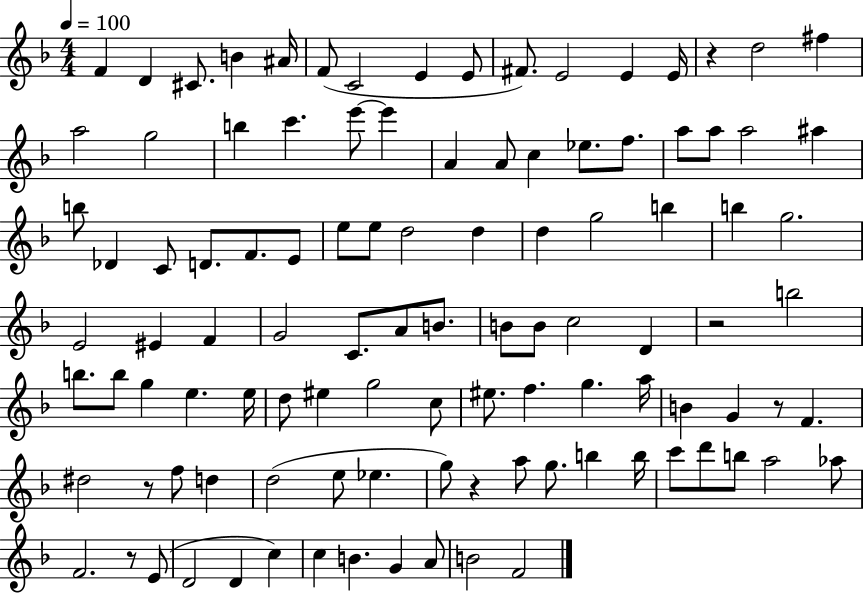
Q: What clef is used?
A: treble